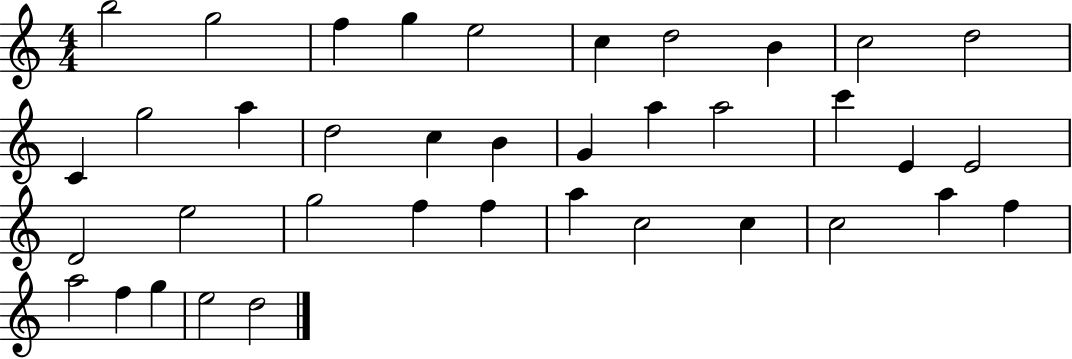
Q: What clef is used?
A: treble